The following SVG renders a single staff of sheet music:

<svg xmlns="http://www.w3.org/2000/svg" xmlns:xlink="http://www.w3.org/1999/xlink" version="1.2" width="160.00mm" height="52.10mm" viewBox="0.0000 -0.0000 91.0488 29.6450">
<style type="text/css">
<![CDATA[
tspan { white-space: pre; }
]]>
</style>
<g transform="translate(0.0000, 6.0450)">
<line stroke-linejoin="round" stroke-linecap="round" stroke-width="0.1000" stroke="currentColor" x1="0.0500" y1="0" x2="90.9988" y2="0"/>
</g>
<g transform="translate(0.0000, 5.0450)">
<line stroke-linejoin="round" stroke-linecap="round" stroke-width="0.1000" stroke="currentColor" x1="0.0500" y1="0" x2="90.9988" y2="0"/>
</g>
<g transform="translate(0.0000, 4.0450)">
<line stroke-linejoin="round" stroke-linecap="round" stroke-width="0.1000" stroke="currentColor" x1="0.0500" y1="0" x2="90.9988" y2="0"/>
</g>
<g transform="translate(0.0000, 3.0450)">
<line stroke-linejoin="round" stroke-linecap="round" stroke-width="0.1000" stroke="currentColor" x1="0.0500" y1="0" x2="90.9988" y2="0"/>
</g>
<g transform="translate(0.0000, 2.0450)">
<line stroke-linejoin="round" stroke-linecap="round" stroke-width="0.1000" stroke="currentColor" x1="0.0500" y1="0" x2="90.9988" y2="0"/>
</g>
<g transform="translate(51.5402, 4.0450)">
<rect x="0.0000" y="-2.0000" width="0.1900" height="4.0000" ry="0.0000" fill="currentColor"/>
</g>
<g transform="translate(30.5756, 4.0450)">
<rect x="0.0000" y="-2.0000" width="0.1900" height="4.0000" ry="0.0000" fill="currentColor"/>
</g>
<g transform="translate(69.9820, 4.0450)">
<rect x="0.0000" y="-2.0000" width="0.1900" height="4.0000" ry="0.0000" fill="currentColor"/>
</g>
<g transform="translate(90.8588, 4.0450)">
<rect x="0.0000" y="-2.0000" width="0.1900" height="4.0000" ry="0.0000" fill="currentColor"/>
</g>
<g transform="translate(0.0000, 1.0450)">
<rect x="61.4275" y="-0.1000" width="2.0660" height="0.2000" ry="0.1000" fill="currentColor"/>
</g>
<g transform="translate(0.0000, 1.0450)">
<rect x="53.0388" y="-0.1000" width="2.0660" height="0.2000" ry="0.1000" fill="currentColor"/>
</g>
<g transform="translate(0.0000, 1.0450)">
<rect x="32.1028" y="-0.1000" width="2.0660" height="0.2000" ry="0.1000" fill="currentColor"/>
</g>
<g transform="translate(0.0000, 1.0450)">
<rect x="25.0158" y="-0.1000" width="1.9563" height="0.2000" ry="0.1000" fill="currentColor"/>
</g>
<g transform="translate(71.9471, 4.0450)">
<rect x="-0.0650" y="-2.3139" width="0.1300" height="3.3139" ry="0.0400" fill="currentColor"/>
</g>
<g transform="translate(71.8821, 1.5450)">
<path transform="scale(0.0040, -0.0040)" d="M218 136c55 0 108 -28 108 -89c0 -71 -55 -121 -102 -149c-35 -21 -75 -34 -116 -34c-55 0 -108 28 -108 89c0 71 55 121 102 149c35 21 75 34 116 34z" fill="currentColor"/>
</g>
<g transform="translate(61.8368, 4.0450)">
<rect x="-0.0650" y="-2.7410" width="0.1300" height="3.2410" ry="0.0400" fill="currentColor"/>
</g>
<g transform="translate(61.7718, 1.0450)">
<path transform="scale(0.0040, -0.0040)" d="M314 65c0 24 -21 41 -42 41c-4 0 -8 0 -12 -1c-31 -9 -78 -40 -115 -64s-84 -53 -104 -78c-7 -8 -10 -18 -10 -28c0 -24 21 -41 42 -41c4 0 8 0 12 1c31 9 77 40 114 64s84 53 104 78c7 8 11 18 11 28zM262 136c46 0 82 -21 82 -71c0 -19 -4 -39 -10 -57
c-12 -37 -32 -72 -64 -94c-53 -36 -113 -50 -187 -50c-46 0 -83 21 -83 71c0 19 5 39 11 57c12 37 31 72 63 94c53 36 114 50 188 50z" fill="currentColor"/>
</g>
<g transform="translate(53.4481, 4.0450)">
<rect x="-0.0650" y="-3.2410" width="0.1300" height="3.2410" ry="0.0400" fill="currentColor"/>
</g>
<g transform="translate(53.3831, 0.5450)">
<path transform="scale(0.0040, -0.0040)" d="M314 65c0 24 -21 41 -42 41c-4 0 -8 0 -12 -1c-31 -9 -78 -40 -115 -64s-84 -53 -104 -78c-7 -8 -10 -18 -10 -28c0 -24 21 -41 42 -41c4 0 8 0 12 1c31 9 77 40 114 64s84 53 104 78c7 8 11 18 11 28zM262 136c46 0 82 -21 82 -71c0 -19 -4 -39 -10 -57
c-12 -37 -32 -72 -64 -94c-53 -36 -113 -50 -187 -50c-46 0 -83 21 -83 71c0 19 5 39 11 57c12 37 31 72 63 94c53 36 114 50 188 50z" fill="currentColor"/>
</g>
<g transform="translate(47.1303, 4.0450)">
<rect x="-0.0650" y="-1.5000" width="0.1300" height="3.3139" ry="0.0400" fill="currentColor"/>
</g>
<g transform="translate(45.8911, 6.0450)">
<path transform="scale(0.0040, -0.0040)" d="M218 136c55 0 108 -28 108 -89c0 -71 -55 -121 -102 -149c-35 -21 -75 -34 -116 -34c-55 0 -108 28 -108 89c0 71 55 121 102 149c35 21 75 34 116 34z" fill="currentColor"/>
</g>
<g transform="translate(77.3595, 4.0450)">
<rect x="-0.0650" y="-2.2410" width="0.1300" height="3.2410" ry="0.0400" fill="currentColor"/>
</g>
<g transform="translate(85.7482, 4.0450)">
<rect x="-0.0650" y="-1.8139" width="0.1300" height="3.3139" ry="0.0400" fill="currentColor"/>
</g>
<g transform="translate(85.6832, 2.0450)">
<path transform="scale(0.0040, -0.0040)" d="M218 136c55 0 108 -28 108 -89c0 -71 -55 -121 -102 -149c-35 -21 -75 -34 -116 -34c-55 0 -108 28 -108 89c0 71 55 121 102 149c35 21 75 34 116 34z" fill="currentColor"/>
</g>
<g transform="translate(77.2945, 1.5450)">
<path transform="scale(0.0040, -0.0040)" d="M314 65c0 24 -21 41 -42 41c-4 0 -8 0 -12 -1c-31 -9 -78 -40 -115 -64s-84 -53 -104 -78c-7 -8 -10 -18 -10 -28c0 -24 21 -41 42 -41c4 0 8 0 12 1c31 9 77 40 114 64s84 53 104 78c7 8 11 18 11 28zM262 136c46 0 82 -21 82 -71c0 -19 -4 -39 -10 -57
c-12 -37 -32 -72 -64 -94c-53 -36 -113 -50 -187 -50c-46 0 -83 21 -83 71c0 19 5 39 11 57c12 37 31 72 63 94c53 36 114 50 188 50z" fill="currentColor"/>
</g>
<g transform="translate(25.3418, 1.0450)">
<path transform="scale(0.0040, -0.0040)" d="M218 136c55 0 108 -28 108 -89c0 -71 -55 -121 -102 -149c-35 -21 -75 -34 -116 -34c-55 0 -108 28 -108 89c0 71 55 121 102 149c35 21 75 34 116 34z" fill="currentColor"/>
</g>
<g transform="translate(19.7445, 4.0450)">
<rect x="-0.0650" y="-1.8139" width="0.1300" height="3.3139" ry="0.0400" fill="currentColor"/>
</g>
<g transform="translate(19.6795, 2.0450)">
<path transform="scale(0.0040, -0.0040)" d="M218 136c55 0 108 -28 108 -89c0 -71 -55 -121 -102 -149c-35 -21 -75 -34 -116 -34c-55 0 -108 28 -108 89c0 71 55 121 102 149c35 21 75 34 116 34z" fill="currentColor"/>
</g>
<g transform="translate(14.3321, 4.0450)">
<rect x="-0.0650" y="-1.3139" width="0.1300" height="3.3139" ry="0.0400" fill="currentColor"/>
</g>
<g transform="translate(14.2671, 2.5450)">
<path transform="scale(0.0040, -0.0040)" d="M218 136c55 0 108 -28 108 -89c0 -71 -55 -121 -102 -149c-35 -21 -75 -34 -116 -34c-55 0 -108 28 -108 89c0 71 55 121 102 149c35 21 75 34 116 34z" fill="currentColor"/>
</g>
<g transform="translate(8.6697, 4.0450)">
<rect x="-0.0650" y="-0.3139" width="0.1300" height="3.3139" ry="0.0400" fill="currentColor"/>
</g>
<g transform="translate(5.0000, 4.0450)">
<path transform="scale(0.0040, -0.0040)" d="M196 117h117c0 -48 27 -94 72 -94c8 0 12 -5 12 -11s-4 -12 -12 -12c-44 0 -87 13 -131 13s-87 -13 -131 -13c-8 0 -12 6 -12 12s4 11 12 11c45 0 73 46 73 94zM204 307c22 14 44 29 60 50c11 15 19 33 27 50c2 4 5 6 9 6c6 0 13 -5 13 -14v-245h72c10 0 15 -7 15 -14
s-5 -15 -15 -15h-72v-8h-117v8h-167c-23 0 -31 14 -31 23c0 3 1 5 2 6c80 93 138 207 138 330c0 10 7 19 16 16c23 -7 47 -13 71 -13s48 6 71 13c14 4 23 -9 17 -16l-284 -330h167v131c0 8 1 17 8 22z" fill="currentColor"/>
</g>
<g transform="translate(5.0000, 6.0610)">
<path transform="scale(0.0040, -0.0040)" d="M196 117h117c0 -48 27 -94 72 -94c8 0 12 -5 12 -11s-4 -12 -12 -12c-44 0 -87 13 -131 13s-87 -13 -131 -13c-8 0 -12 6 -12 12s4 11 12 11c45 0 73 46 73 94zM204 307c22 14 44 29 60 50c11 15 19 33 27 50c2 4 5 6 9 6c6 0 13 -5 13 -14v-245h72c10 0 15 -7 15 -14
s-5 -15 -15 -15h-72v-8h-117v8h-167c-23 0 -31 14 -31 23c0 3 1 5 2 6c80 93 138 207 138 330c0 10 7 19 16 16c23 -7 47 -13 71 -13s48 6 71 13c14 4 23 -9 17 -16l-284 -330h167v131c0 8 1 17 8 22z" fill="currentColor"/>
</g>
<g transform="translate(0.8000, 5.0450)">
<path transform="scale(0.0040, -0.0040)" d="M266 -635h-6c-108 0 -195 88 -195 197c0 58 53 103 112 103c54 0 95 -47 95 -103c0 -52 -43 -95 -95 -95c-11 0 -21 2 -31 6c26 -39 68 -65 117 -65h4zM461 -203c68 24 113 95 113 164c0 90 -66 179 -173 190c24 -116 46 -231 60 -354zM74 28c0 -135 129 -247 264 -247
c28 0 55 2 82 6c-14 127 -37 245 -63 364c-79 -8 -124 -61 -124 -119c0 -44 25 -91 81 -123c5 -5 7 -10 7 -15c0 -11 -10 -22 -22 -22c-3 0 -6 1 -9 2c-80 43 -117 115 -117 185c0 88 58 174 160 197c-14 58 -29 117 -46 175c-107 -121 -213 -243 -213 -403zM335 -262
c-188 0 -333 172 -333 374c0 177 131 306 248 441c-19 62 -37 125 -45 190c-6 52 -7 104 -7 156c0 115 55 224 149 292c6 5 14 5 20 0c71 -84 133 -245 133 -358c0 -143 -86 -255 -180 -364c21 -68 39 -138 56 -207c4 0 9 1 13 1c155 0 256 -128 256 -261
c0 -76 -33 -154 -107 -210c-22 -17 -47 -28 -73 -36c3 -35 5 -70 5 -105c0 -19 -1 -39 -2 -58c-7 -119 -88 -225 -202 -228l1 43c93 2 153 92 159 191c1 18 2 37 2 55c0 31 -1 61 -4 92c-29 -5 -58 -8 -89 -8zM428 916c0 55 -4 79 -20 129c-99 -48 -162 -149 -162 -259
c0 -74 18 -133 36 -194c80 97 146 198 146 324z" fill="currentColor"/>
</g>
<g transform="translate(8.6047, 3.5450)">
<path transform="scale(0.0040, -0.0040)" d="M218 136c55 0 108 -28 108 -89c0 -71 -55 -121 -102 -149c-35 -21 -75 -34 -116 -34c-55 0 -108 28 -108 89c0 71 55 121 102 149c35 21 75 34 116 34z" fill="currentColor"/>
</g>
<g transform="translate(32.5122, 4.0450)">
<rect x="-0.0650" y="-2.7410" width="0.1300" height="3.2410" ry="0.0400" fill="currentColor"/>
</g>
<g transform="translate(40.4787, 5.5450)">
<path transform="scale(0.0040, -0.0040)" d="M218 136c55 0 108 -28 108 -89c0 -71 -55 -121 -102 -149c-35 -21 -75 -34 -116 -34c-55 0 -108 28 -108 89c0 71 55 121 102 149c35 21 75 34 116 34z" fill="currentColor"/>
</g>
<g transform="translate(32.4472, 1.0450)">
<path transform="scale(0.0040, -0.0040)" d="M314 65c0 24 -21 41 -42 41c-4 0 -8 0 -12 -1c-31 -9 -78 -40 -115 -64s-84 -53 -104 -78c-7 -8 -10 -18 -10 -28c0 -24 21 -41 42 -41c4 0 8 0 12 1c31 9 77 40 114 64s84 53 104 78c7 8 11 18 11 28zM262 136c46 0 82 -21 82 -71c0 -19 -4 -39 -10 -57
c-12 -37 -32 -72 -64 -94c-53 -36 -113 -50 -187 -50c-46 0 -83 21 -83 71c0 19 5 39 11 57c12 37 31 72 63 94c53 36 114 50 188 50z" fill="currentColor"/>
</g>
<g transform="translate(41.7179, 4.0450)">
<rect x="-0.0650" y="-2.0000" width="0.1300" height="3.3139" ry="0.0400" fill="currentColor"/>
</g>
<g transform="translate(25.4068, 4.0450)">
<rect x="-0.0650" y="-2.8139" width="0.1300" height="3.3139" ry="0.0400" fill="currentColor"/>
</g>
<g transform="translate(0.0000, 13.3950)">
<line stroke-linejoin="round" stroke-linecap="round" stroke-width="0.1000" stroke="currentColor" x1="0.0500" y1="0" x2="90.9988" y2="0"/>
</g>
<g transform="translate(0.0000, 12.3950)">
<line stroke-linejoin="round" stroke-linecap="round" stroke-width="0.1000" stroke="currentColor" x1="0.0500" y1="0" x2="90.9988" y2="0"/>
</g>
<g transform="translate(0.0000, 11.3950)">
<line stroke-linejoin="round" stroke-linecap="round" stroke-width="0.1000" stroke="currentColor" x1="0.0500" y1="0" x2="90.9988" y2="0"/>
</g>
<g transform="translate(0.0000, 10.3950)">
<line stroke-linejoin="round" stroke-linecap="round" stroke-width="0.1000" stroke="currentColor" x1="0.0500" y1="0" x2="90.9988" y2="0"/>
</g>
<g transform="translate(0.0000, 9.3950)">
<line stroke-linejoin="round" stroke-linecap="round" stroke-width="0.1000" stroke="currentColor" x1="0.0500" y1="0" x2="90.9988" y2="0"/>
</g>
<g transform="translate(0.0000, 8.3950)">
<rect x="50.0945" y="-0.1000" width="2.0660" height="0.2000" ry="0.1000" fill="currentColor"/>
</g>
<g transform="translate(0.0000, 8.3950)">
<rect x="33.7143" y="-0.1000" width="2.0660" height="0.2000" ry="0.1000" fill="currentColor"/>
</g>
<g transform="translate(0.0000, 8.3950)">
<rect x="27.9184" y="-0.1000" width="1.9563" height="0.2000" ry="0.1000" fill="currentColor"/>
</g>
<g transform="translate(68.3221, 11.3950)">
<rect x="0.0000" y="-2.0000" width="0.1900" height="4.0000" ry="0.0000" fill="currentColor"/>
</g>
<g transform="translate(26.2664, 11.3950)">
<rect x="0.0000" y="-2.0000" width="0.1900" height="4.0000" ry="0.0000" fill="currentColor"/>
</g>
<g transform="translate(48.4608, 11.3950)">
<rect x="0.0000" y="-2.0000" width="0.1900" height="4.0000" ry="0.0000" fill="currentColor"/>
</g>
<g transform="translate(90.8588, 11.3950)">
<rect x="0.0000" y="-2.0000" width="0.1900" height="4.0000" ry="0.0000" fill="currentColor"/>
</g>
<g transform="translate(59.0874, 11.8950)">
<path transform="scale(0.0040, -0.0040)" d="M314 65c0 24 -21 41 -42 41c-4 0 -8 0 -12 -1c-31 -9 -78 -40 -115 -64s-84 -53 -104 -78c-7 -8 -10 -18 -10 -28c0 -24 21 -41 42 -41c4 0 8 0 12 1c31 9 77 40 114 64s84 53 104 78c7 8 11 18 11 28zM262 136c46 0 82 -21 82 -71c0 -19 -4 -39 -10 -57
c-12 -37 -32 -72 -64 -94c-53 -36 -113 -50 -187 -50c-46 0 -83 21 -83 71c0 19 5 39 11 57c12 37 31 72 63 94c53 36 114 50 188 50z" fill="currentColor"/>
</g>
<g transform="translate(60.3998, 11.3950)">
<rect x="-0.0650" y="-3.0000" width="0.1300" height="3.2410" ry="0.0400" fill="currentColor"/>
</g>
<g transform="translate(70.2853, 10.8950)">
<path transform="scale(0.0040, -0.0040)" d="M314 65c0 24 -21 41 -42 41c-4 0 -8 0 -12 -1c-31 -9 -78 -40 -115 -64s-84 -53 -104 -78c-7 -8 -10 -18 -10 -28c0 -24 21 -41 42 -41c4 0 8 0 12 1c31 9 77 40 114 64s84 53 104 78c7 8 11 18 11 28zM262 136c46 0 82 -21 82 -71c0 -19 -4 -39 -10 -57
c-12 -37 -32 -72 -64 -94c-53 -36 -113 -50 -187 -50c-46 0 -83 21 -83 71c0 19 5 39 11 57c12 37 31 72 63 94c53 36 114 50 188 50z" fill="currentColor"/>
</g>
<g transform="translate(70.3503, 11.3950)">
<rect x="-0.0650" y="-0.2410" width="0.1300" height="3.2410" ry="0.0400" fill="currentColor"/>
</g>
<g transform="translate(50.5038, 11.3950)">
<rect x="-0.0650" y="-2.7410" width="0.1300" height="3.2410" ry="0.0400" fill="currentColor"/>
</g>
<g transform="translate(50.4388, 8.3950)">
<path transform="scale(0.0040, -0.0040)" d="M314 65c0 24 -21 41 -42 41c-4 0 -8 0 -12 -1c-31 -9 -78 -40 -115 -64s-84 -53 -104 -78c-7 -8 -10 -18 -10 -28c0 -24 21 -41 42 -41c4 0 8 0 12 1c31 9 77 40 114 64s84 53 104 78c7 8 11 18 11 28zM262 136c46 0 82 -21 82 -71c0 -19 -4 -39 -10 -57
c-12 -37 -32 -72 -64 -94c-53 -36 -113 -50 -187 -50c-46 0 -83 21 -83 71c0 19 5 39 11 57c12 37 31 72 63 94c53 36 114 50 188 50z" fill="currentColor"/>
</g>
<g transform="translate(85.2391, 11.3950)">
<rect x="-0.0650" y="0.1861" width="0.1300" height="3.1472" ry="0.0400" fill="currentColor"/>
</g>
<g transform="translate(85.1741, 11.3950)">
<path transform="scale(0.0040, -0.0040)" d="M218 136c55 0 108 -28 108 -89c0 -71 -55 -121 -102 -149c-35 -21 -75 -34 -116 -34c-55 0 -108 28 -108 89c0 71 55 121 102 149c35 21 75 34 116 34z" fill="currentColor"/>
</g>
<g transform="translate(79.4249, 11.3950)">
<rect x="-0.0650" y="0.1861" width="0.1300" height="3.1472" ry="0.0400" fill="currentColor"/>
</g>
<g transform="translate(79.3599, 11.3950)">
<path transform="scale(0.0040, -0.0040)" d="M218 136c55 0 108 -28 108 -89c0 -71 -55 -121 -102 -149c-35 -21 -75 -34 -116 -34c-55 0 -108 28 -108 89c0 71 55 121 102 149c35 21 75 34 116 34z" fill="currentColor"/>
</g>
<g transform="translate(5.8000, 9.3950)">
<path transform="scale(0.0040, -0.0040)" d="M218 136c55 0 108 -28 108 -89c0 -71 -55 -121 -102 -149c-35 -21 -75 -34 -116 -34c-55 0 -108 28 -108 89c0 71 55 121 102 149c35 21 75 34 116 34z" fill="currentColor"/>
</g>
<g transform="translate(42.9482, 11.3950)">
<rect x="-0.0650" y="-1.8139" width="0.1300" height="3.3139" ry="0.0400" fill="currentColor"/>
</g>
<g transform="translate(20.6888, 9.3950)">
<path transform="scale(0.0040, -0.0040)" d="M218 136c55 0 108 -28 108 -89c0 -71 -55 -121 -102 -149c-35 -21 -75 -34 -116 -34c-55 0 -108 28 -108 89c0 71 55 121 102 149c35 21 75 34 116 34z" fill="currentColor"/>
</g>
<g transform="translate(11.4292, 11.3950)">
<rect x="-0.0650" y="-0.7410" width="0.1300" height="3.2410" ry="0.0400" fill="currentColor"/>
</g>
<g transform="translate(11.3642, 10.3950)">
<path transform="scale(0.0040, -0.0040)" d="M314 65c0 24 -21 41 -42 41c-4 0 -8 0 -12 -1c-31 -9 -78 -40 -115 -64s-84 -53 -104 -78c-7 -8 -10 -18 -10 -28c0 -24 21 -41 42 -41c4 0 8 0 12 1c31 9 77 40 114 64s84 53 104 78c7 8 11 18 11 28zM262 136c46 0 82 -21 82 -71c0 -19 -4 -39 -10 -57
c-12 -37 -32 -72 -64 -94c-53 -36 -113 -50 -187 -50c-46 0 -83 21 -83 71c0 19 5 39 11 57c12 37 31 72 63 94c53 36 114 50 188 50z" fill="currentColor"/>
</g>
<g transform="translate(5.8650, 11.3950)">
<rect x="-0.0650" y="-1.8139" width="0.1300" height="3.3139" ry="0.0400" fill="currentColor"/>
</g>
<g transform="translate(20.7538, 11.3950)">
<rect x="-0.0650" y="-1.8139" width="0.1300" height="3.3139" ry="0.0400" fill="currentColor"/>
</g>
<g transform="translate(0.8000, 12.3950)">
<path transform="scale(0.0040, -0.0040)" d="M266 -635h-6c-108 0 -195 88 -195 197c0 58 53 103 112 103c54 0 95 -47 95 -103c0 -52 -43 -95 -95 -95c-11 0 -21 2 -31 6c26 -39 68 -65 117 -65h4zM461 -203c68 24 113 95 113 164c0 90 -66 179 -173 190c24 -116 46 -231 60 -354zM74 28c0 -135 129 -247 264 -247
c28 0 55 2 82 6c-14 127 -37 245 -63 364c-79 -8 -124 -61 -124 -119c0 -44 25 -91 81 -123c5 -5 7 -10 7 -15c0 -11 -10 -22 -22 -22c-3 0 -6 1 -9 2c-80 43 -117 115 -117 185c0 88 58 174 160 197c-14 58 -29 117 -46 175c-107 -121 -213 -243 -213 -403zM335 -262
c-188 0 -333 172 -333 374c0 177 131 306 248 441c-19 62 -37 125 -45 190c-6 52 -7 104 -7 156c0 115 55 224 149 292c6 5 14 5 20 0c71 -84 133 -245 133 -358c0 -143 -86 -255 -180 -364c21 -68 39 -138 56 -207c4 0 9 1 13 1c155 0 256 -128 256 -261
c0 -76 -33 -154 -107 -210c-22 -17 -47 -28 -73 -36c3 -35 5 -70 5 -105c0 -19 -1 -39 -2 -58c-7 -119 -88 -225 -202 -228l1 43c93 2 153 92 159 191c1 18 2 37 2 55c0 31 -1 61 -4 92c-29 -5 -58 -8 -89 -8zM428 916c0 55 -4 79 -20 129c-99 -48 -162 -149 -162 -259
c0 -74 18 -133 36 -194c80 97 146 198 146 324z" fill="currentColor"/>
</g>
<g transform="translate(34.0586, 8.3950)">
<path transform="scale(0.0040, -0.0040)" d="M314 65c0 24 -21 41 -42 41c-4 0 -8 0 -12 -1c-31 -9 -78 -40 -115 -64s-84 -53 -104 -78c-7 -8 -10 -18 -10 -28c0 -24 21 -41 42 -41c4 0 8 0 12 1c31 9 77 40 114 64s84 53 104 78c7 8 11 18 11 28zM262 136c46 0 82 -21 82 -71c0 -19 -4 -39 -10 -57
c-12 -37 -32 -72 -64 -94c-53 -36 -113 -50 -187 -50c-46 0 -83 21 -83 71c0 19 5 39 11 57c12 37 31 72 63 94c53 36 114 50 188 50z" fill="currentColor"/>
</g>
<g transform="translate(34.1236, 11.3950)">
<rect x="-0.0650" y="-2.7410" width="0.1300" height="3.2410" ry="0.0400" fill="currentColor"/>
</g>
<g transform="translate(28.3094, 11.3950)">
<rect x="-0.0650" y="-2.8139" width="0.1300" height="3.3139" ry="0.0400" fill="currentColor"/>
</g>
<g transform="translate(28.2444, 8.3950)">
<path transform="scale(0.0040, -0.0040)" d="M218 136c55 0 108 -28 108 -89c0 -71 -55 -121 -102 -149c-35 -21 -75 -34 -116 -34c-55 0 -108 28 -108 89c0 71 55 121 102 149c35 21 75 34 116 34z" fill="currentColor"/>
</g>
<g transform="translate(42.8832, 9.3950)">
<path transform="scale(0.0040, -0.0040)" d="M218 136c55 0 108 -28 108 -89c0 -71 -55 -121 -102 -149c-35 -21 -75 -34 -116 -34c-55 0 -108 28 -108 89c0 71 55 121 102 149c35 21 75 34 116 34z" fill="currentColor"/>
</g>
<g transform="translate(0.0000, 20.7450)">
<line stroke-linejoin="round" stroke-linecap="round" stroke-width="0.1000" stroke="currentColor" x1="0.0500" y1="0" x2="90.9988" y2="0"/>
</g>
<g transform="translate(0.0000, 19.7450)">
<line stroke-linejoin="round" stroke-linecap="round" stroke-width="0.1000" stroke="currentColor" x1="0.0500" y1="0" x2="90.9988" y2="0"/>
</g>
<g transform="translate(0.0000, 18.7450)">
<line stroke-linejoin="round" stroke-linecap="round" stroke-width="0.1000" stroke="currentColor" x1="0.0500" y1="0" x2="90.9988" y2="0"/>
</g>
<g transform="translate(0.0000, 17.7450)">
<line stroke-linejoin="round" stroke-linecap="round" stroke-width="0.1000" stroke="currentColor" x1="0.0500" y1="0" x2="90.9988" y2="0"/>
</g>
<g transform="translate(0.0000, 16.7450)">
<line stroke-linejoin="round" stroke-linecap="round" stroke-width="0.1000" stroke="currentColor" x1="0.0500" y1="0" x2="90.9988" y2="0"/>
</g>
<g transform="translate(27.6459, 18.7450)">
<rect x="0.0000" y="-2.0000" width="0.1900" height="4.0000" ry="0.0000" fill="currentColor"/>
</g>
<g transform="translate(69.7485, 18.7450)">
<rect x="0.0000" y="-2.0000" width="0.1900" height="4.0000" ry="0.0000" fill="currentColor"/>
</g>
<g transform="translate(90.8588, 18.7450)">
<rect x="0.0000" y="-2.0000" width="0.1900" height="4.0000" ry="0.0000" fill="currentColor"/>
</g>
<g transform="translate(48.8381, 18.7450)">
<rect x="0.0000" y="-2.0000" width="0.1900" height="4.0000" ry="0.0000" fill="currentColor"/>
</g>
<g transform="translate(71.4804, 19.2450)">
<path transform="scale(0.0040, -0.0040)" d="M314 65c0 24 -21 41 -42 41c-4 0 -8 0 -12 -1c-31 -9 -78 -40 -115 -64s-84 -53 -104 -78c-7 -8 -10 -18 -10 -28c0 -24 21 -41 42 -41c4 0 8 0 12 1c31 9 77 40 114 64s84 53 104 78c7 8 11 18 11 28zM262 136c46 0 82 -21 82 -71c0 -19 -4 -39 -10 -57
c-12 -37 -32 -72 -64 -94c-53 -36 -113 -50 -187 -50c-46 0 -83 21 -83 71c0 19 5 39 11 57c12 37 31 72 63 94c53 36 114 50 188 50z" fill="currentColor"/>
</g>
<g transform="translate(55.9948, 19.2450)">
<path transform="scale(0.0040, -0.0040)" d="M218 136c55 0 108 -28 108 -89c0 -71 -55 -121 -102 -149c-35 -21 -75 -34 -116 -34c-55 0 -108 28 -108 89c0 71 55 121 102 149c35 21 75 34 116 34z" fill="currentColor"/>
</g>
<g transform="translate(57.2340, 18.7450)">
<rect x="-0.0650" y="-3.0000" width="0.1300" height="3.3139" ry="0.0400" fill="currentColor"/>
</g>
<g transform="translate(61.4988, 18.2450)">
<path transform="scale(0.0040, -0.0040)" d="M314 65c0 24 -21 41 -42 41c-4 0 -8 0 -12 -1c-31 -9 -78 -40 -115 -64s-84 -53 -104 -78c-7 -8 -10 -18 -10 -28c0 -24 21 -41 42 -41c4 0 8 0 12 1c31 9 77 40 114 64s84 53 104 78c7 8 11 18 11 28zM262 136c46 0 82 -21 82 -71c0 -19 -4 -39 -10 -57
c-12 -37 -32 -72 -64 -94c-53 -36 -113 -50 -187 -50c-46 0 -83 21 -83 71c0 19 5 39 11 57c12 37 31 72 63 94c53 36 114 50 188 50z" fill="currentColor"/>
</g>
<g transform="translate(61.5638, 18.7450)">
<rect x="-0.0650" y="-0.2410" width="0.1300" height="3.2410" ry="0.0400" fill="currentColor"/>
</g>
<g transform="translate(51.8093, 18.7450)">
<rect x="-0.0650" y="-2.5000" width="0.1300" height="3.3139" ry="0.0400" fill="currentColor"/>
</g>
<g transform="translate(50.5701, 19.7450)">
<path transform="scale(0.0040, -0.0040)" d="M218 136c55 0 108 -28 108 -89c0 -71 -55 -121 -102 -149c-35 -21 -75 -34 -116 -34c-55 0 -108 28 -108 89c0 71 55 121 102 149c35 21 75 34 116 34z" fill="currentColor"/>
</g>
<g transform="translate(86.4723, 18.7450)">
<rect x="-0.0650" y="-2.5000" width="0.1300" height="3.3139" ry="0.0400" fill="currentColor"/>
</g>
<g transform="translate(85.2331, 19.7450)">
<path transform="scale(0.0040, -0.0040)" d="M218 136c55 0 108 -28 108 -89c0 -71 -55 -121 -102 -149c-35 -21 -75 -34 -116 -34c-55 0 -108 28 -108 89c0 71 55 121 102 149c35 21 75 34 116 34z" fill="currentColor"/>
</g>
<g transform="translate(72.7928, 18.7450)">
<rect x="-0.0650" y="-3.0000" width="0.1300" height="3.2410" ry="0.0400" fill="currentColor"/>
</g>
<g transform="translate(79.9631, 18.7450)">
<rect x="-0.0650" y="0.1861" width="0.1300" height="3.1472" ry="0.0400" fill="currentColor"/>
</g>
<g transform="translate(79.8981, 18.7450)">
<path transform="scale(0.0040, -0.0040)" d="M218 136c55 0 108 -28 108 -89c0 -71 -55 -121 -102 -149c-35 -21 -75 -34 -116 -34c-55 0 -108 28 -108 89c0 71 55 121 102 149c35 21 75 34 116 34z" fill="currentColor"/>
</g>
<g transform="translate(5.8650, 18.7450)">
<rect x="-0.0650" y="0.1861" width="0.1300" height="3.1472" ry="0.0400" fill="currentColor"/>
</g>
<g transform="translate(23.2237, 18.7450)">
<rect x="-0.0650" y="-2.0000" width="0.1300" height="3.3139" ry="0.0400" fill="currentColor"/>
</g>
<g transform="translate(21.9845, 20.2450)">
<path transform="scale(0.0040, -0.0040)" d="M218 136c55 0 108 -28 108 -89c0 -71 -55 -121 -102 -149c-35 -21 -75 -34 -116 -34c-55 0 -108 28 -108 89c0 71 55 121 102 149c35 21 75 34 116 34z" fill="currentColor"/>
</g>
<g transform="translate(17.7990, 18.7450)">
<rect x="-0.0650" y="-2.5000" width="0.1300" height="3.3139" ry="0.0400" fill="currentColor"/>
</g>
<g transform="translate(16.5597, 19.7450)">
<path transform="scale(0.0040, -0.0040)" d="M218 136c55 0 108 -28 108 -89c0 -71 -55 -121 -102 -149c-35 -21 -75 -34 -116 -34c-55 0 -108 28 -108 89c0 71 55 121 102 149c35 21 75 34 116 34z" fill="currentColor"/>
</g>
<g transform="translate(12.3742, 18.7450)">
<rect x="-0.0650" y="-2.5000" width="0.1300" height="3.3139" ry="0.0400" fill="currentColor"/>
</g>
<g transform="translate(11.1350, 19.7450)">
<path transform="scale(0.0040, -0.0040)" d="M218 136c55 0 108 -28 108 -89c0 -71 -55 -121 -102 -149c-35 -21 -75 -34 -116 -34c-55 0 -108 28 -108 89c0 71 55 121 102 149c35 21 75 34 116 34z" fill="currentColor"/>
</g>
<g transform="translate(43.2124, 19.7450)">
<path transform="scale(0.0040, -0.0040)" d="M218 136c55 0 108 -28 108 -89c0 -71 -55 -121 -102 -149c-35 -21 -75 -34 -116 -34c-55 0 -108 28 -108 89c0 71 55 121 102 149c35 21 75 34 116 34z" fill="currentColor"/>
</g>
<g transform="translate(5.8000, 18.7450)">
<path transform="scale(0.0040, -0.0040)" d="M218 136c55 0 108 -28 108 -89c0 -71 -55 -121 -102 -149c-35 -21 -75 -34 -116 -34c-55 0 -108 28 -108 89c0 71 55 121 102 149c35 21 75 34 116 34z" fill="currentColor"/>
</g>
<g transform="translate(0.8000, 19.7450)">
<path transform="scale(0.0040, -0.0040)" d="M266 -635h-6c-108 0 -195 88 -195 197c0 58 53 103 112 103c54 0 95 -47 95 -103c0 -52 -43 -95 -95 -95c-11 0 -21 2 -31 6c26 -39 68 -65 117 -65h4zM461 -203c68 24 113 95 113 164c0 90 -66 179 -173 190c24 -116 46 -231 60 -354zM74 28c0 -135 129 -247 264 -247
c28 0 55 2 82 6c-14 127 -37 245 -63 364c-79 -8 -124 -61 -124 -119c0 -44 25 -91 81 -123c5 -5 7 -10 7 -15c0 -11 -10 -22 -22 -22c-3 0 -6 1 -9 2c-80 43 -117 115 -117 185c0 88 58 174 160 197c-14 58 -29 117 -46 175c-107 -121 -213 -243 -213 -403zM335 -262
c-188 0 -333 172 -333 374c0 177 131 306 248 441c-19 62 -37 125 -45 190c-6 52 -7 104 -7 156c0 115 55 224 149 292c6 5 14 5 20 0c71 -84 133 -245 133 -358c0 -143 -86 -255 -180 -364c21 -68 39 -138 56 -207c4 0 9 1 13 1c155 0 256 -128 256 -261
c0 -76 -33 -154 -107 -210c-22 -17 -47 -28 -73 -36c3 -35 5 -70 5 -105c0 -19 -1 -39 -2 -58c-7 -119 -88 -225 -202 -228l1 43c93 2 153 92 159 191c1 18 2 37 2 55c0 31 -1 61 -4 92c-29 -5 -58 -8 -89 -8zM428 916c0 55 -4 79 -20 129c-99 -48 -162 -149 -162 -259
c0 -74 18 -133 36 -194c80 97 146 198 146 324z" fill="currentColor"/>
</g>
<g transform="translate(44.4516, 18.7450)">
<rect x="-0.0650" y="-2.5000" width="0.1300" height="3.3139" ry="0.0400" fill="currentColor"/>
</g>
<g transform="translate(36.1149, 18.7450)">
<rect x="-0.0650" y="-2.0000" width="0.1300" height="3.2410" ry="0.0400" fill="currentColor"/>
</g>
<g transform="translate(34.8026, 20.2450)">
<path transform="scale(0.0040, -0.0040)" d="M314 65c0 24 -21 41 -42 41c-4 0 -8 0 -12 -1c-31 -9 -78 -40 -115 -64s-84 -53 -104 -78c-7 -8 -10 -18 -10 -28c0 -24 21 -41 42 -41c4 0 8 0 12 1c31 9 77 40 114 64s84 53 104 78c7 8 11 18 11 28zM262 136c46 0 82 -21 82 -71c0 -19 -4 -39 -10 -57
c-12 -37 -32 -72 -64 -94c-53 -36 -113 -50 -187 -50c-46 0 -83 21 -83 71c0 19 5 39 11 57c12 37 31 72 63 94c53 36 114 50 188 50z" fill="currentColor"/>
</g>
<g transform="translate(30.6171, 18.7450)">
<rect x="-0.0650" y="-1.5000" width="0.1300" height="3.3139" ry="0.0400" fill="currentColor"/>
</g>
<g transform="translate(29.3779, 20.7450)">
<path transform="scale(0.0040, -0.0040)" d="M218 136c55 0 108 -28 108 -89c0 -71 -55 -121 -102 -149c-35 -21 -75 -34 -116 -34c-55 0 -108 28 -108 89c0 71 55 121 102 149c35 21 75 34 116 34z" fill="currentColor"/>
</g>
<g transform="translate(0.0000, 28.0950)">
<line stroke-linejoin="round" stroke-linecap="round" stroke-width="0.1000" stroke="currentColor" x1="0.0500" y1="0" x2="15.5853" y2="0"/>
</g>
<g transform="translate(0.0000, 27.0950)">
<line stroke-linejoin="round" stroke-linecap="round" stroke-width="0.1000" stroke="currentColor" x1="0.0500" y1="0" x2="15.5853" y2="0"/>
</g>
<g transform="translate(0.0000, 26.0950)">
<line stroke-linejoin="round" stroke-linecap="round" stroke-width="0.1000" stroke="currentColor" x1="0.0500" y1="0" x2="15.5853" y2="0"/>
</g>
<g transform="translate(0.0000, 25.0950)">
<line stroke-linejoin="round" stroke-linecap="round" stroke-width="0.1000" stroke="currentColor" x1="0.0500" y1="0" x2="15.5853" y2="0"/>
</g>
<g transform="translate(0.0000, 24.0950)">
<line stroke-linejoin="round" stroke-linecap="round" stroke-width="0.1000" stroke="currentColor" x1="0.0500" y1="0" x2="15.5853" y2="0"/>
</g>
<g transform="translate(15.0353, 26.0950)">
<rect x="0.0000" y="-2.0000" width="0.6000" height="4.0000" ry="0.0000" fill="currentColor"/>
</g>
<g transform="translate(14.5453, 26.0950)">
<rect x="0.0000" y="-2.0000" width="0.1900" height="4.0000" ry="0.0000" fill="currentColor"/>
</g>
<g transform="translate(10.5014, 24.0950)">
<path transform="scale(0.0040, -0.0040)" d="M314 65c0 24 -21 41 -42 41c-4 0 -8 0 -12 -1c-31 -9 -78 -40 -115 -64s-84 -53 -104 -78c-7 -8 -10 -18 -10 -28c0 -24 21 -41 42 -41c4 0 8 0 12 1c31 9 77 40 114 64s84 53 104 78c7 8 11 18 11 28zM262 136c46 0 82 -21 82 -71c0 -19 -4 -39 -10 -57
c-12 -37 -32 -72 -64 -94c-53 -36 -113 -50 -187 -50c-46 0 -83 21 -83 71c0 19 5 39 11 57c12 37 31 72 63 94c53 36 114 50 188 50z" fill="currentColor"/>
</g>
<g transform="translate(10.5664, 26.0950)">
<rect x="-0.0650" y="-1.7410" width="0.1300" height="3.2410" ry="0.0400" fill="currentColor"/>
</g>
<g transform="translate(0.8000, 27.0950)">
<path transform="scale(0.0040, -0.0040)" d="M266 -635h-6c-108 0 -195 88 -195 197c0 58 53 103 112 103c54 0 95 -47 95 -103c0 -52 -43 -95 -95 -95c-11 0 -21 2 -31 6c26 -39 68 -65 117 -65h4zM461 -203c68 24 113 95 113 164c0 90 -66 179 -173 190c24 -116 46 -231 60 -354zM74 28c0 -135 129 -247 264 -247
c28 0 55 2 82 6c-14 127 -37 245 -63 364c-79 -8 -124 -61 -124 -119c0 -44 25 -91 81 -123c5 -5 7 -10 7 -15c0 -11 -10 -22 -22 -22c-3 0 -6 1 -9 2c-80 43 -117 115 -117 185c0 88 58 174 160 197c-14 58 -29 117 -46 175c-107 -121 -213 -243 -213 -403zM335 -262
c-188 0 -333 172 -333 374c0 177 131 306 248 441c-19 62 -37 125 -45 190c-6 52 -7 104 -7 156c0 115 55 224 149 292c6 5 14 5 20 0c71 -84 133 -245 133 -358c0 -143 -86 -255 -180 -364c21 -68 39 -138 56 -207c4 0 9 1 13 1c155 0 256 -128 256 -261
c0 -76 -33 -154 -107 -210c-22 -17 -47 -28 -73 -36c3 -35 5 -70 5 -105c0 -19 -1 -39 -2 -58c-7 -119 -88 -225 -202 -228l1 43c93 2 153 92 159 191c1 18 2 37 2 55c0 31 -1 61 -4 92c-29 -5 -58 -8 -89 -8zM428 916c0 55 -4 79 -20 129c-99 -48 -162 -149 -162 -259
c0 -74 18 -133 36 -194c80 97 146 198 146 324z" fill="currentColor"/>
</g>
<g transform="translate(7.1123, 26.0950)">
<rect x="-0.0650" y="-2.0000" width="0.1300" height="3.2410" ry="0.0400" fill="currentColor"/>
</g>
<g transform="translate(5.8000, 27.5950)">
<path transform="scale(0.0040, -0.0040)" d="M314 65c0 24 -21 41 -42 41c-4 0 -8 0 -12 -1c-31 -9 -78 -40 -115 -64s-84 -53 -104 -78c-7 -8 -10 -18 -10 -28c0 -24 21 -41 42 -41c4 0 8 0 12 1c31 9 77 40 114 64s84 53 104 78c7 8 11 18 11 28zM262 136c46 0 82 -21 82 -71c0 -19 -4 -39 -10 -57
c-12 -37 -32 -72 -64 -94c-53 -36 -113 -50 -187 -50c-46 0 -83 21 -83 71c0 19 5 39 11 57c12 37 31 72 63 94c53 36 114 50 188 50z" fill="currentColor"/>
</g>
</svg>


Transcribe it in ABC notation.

X:1
T:
M:4/4
L:1/8
K:C
c2 e2 f2 a2 | a4 F2 E2 | b4 a4 | g2 g4 f2 |
f2 d4 f2 | a2 a4 f2 | a4 A4 | c4 B2 B2 |
B2 G2 G2 F2 | E2 F4 G2 | G2 A2 c4 | A4 B2 G2 |
F4 f4 |]